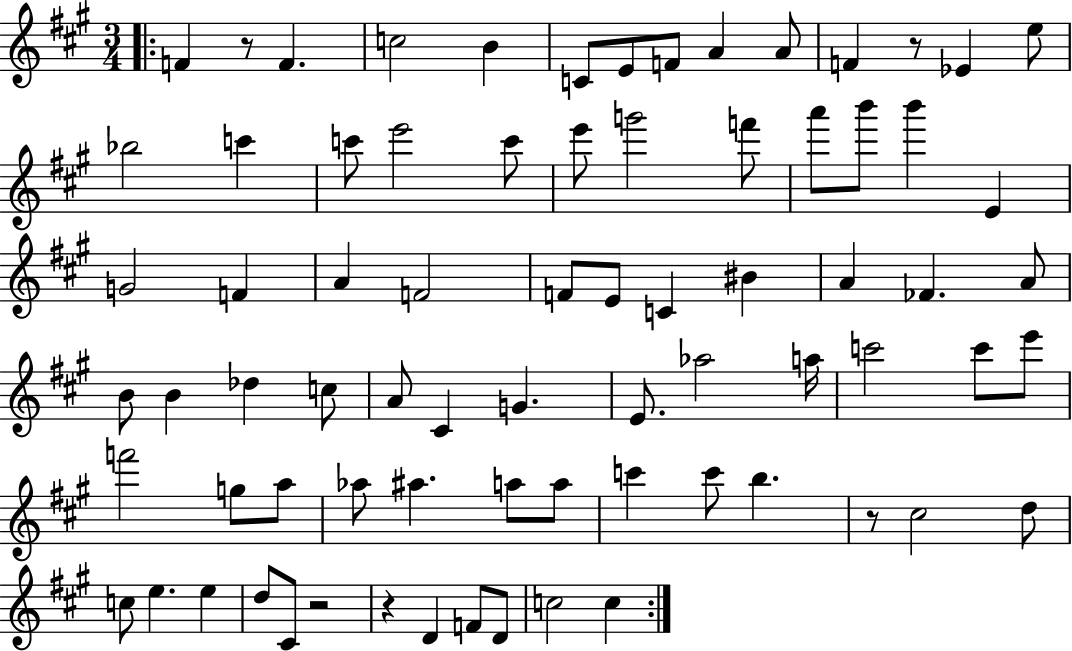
F4/q R/e F4/q. C5/h B4/q C4/e E4/e F4/e A4/q A4/e F4/q R/e Eb4/q E5/e Bb5/h C6/q C6/e E6/h C6/e E6/e G6/h F6/e A6/e B6/e B6/q E4/q G4/h F4/q A4/q F4/h F4/e E4/e C4/q B#4/q A4/q Fb4/q. A4/e B4/e B4/q Db5/q C5/e A4/e C#4/q G4/q. E4/e. Ab5/h A5/s C6/h C6/e E6/e F6/h G5/e A5/e Ab5/e A#5/q. A5/e A5/e C6/q C6/e B5/q. R/e C#5/h D5/e C5/e E5/q. E5/q D5/e C#4/e R/h R/q D4/q F4/e D4/e C5/h C5/q